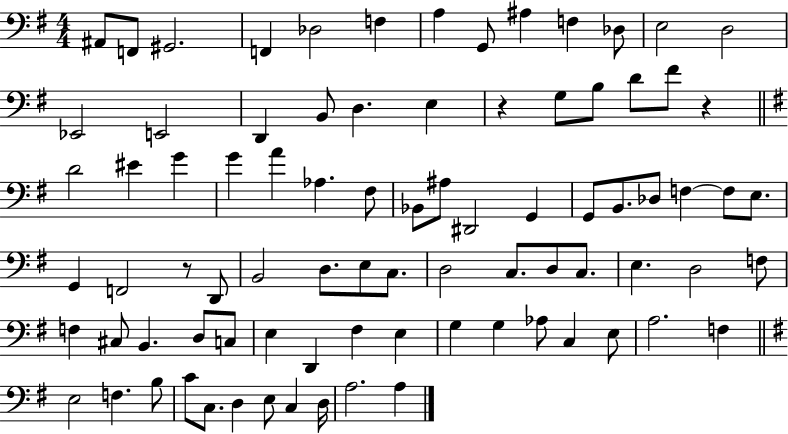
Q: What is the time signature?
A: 4/4